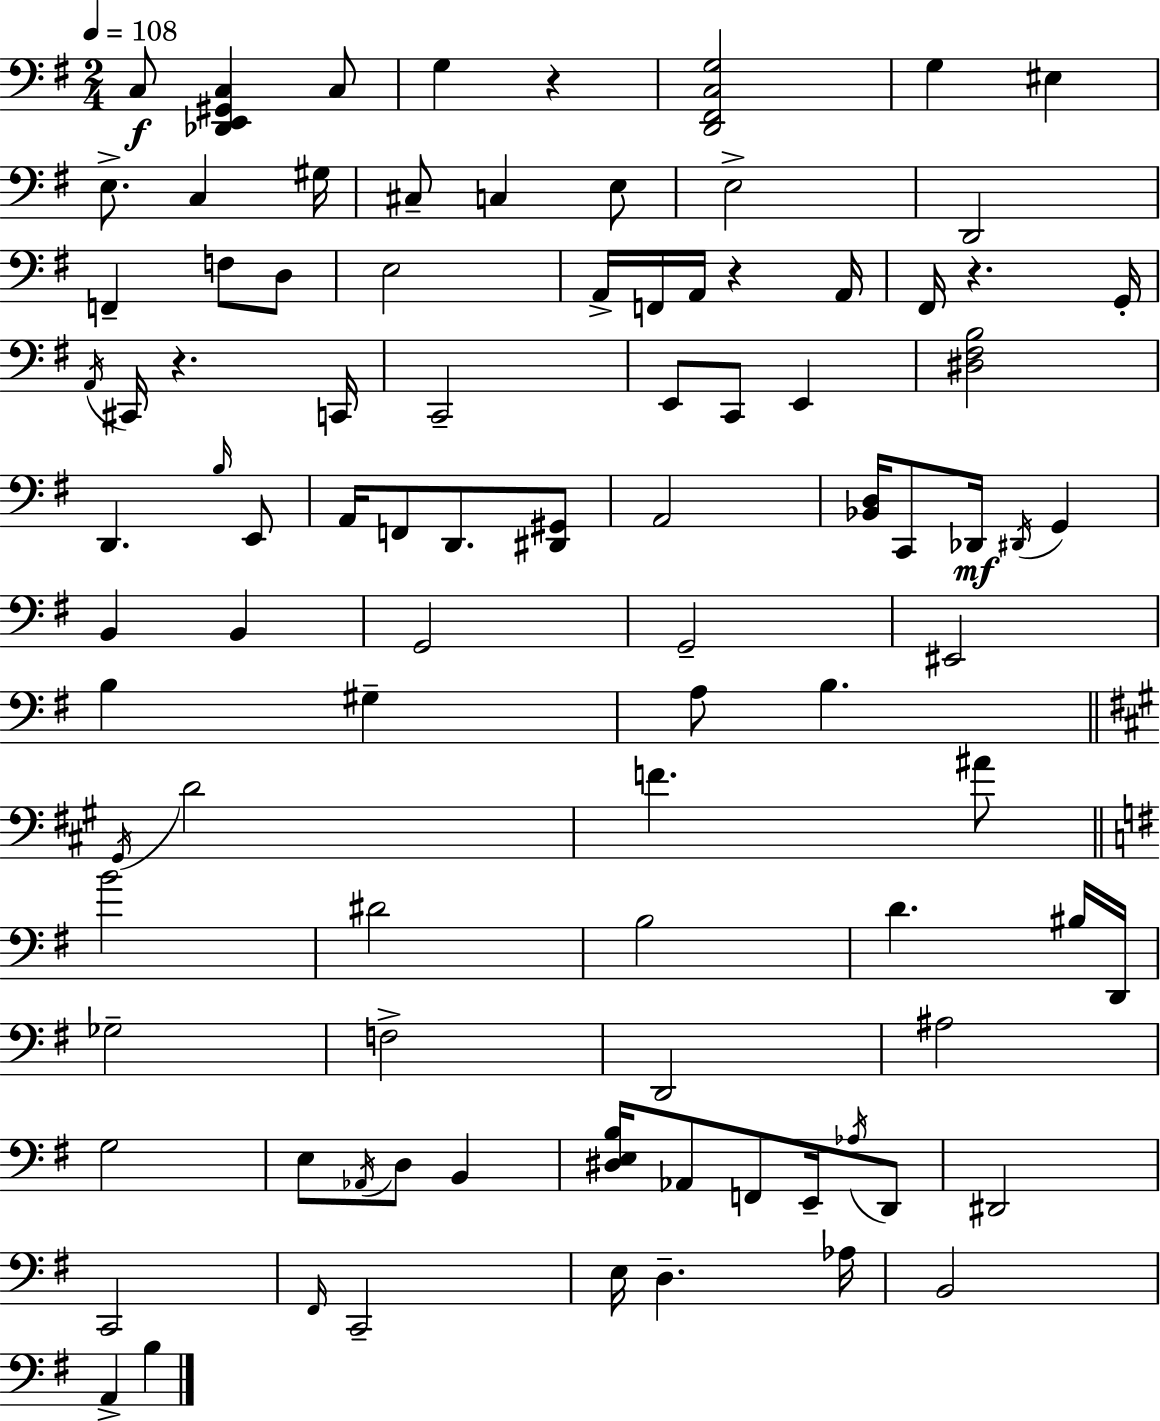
X:1
T:
M:2/4
L:1/8
Q:1/4=108
K:G clef=bass
!f!C, [_D,,E,,^G,,C,]2 C, | G,2 z2 | [D,,F,,C,G,]4 | G,2 ^E,2 |
!accent!E,3/2 C,2 ^G,/2 | !tenuto!^C, =C,2 E, | !accent!E,4 | D,,4 |
!tenuto!=F,,2 =F, D, | E,4 | !accent!A,,/2 =F,,/2 A,,/2 z2 A,,/2 | F,,/2 z3 .G,,/2 |
{/A,,/2} ^C,,/2 z3 =C,,/2 | !tenuto!C,,4 | E,, C,, E,,2 | [^D,F,B,]4 |
D,,3 {B,/2} E,, | A,,/2 =F,, D,,3/2 [^D,,^G,,] | A,,4 | [_B,,D,]/2 C,, !mf!_D,,/2 {/^D,,/2} G,,2 |
B,,2 B,,2 | G,,4 | !tenuto!G,,4 | ^E,,4 |
B,2 !tenuto!^G,2 | A, B,3 ||
K:A clef=bass
{/G,,/2} D4 | =F3 ^A ||
K:G clef=bass
B4 | ^D4 | B,4 | D3 ^B,/2 D,,/2 |
!tenuto!_G,4 | !accent!=F,4 | D,,4 | ^A,4 |
G,4 | E, {/_A,,/2} D, B,,2 | [^D,E,B,]/2 _A,, =F,, !tenuto!E,,/2 {/_A,/2} =D,, | ^D,,4 |
C,,4 | {F,,/2} !tenuto!C,,4 | E,/2 !tenuto!D,3 _A,/2 | B,,4 |
!accent!A,,2 B,2 |]